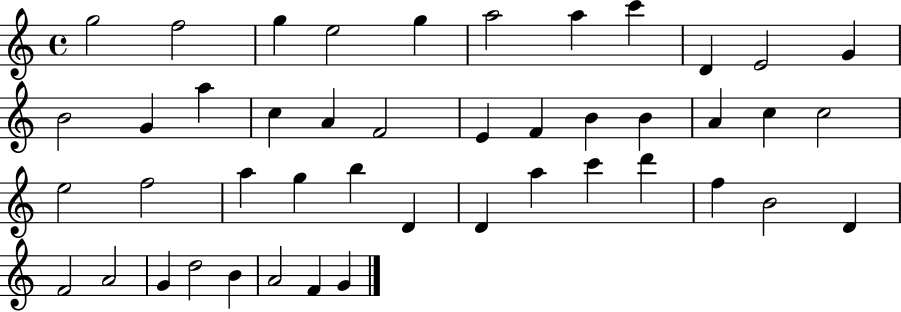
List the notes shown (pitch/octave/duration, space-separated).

G5/h F5/h G5/q E5/h G5/q A5/h A5/q C6/q D4/q E4/h G4/q B4/h G4/q A5/q C5/q A4/q F4/h E4/q F4/q B4/q B4/q A4/q C5/q C5/h E5/h F5/h A5/q G5/q B5/q D4/q D4/q A5/q C6/q D6/q F5/q B4/h D4/q F4/h A4/h G4/q D5/h B4/q A4/h F4/q G4/q